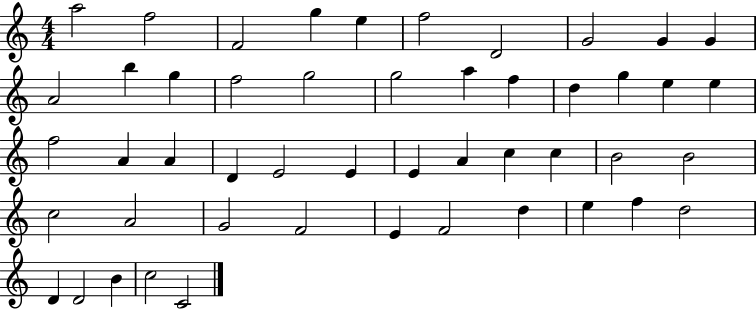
{
  \clef treble
  \numericTimeSignature
  \time 4/4
  \key c \major
  a''2 f''2 | f'2 g''4 e''4 | f''2 d'2 | g'2 g'4 g'4 | \break a'2 b''4 g''4 | f''2 g''2 | g''2 a''4 f''4 | d''4 g''4 e''4 e''4 | \break f''2 a'4 a'4 | d'4 e'2 e'4 | e'4 a'4 c''4 c''4 | b'2 b'2 | \break c''2 a'2 | g'2 f'2 | e'4 f'2 d''4 | e''4 f''4 d''2 | \break d'4 d'2 b'4 | c''2 c'2 | \bar "|."
}